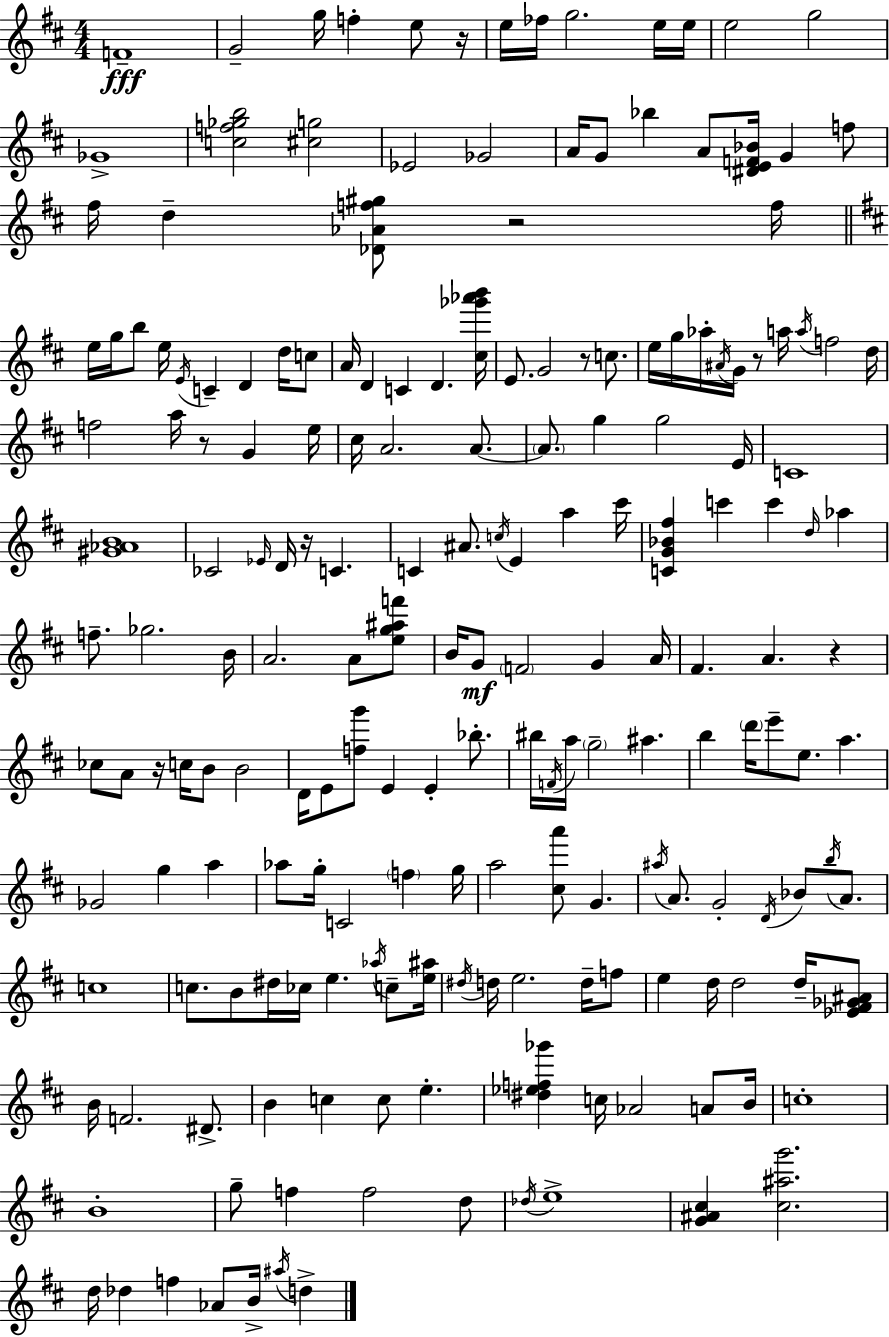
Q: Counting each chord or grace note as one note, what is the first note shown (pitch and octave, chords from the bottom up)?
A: F4